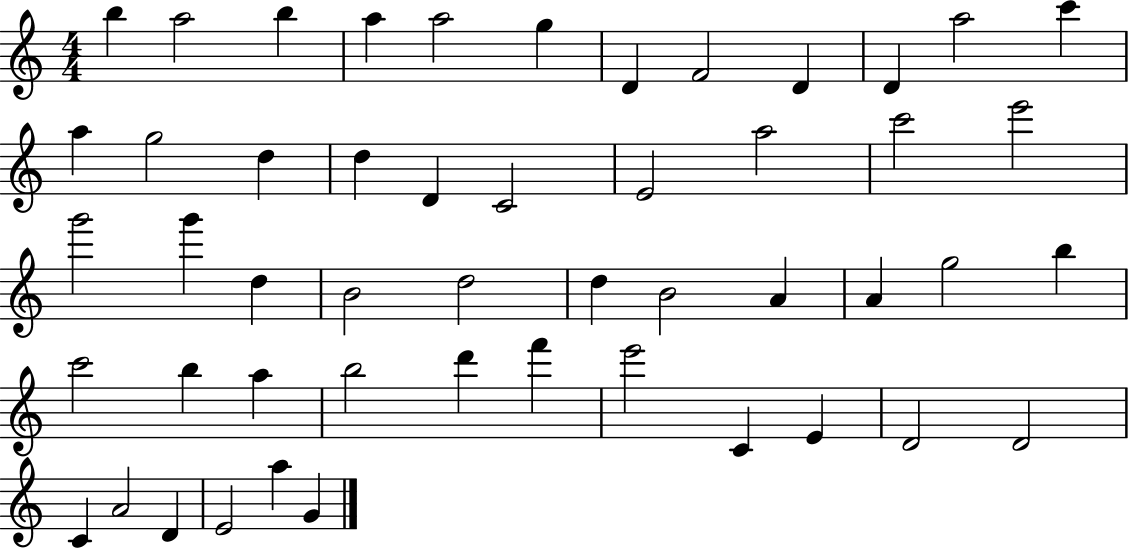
{
  \clef treble
  \numericTimeSignature
  \time 4/4
  \key c \major
  b''4 a''2 b''4 | a''4 a''2 g''4 | d'4 f'2 d'4 | d'4 a''2 c'''4 | \break a''4 g''2 d''4 | d''4 d'4 c'2 | e'2 a''2 | c'''2 e'''2 | \break g'''2 g'''4 d''4 | b'2 d''2 | d''4 b'2 a'4 | a'4 g''2 b''4 | \break c'''2 b''4 a''4 | b''2 d'''4 f'''4 | e'''2 c'4 e'4 | d'2 d'2 | \break c'4 a'2 d'4 | e'2 a''4 g'4 | \bar "|."
}